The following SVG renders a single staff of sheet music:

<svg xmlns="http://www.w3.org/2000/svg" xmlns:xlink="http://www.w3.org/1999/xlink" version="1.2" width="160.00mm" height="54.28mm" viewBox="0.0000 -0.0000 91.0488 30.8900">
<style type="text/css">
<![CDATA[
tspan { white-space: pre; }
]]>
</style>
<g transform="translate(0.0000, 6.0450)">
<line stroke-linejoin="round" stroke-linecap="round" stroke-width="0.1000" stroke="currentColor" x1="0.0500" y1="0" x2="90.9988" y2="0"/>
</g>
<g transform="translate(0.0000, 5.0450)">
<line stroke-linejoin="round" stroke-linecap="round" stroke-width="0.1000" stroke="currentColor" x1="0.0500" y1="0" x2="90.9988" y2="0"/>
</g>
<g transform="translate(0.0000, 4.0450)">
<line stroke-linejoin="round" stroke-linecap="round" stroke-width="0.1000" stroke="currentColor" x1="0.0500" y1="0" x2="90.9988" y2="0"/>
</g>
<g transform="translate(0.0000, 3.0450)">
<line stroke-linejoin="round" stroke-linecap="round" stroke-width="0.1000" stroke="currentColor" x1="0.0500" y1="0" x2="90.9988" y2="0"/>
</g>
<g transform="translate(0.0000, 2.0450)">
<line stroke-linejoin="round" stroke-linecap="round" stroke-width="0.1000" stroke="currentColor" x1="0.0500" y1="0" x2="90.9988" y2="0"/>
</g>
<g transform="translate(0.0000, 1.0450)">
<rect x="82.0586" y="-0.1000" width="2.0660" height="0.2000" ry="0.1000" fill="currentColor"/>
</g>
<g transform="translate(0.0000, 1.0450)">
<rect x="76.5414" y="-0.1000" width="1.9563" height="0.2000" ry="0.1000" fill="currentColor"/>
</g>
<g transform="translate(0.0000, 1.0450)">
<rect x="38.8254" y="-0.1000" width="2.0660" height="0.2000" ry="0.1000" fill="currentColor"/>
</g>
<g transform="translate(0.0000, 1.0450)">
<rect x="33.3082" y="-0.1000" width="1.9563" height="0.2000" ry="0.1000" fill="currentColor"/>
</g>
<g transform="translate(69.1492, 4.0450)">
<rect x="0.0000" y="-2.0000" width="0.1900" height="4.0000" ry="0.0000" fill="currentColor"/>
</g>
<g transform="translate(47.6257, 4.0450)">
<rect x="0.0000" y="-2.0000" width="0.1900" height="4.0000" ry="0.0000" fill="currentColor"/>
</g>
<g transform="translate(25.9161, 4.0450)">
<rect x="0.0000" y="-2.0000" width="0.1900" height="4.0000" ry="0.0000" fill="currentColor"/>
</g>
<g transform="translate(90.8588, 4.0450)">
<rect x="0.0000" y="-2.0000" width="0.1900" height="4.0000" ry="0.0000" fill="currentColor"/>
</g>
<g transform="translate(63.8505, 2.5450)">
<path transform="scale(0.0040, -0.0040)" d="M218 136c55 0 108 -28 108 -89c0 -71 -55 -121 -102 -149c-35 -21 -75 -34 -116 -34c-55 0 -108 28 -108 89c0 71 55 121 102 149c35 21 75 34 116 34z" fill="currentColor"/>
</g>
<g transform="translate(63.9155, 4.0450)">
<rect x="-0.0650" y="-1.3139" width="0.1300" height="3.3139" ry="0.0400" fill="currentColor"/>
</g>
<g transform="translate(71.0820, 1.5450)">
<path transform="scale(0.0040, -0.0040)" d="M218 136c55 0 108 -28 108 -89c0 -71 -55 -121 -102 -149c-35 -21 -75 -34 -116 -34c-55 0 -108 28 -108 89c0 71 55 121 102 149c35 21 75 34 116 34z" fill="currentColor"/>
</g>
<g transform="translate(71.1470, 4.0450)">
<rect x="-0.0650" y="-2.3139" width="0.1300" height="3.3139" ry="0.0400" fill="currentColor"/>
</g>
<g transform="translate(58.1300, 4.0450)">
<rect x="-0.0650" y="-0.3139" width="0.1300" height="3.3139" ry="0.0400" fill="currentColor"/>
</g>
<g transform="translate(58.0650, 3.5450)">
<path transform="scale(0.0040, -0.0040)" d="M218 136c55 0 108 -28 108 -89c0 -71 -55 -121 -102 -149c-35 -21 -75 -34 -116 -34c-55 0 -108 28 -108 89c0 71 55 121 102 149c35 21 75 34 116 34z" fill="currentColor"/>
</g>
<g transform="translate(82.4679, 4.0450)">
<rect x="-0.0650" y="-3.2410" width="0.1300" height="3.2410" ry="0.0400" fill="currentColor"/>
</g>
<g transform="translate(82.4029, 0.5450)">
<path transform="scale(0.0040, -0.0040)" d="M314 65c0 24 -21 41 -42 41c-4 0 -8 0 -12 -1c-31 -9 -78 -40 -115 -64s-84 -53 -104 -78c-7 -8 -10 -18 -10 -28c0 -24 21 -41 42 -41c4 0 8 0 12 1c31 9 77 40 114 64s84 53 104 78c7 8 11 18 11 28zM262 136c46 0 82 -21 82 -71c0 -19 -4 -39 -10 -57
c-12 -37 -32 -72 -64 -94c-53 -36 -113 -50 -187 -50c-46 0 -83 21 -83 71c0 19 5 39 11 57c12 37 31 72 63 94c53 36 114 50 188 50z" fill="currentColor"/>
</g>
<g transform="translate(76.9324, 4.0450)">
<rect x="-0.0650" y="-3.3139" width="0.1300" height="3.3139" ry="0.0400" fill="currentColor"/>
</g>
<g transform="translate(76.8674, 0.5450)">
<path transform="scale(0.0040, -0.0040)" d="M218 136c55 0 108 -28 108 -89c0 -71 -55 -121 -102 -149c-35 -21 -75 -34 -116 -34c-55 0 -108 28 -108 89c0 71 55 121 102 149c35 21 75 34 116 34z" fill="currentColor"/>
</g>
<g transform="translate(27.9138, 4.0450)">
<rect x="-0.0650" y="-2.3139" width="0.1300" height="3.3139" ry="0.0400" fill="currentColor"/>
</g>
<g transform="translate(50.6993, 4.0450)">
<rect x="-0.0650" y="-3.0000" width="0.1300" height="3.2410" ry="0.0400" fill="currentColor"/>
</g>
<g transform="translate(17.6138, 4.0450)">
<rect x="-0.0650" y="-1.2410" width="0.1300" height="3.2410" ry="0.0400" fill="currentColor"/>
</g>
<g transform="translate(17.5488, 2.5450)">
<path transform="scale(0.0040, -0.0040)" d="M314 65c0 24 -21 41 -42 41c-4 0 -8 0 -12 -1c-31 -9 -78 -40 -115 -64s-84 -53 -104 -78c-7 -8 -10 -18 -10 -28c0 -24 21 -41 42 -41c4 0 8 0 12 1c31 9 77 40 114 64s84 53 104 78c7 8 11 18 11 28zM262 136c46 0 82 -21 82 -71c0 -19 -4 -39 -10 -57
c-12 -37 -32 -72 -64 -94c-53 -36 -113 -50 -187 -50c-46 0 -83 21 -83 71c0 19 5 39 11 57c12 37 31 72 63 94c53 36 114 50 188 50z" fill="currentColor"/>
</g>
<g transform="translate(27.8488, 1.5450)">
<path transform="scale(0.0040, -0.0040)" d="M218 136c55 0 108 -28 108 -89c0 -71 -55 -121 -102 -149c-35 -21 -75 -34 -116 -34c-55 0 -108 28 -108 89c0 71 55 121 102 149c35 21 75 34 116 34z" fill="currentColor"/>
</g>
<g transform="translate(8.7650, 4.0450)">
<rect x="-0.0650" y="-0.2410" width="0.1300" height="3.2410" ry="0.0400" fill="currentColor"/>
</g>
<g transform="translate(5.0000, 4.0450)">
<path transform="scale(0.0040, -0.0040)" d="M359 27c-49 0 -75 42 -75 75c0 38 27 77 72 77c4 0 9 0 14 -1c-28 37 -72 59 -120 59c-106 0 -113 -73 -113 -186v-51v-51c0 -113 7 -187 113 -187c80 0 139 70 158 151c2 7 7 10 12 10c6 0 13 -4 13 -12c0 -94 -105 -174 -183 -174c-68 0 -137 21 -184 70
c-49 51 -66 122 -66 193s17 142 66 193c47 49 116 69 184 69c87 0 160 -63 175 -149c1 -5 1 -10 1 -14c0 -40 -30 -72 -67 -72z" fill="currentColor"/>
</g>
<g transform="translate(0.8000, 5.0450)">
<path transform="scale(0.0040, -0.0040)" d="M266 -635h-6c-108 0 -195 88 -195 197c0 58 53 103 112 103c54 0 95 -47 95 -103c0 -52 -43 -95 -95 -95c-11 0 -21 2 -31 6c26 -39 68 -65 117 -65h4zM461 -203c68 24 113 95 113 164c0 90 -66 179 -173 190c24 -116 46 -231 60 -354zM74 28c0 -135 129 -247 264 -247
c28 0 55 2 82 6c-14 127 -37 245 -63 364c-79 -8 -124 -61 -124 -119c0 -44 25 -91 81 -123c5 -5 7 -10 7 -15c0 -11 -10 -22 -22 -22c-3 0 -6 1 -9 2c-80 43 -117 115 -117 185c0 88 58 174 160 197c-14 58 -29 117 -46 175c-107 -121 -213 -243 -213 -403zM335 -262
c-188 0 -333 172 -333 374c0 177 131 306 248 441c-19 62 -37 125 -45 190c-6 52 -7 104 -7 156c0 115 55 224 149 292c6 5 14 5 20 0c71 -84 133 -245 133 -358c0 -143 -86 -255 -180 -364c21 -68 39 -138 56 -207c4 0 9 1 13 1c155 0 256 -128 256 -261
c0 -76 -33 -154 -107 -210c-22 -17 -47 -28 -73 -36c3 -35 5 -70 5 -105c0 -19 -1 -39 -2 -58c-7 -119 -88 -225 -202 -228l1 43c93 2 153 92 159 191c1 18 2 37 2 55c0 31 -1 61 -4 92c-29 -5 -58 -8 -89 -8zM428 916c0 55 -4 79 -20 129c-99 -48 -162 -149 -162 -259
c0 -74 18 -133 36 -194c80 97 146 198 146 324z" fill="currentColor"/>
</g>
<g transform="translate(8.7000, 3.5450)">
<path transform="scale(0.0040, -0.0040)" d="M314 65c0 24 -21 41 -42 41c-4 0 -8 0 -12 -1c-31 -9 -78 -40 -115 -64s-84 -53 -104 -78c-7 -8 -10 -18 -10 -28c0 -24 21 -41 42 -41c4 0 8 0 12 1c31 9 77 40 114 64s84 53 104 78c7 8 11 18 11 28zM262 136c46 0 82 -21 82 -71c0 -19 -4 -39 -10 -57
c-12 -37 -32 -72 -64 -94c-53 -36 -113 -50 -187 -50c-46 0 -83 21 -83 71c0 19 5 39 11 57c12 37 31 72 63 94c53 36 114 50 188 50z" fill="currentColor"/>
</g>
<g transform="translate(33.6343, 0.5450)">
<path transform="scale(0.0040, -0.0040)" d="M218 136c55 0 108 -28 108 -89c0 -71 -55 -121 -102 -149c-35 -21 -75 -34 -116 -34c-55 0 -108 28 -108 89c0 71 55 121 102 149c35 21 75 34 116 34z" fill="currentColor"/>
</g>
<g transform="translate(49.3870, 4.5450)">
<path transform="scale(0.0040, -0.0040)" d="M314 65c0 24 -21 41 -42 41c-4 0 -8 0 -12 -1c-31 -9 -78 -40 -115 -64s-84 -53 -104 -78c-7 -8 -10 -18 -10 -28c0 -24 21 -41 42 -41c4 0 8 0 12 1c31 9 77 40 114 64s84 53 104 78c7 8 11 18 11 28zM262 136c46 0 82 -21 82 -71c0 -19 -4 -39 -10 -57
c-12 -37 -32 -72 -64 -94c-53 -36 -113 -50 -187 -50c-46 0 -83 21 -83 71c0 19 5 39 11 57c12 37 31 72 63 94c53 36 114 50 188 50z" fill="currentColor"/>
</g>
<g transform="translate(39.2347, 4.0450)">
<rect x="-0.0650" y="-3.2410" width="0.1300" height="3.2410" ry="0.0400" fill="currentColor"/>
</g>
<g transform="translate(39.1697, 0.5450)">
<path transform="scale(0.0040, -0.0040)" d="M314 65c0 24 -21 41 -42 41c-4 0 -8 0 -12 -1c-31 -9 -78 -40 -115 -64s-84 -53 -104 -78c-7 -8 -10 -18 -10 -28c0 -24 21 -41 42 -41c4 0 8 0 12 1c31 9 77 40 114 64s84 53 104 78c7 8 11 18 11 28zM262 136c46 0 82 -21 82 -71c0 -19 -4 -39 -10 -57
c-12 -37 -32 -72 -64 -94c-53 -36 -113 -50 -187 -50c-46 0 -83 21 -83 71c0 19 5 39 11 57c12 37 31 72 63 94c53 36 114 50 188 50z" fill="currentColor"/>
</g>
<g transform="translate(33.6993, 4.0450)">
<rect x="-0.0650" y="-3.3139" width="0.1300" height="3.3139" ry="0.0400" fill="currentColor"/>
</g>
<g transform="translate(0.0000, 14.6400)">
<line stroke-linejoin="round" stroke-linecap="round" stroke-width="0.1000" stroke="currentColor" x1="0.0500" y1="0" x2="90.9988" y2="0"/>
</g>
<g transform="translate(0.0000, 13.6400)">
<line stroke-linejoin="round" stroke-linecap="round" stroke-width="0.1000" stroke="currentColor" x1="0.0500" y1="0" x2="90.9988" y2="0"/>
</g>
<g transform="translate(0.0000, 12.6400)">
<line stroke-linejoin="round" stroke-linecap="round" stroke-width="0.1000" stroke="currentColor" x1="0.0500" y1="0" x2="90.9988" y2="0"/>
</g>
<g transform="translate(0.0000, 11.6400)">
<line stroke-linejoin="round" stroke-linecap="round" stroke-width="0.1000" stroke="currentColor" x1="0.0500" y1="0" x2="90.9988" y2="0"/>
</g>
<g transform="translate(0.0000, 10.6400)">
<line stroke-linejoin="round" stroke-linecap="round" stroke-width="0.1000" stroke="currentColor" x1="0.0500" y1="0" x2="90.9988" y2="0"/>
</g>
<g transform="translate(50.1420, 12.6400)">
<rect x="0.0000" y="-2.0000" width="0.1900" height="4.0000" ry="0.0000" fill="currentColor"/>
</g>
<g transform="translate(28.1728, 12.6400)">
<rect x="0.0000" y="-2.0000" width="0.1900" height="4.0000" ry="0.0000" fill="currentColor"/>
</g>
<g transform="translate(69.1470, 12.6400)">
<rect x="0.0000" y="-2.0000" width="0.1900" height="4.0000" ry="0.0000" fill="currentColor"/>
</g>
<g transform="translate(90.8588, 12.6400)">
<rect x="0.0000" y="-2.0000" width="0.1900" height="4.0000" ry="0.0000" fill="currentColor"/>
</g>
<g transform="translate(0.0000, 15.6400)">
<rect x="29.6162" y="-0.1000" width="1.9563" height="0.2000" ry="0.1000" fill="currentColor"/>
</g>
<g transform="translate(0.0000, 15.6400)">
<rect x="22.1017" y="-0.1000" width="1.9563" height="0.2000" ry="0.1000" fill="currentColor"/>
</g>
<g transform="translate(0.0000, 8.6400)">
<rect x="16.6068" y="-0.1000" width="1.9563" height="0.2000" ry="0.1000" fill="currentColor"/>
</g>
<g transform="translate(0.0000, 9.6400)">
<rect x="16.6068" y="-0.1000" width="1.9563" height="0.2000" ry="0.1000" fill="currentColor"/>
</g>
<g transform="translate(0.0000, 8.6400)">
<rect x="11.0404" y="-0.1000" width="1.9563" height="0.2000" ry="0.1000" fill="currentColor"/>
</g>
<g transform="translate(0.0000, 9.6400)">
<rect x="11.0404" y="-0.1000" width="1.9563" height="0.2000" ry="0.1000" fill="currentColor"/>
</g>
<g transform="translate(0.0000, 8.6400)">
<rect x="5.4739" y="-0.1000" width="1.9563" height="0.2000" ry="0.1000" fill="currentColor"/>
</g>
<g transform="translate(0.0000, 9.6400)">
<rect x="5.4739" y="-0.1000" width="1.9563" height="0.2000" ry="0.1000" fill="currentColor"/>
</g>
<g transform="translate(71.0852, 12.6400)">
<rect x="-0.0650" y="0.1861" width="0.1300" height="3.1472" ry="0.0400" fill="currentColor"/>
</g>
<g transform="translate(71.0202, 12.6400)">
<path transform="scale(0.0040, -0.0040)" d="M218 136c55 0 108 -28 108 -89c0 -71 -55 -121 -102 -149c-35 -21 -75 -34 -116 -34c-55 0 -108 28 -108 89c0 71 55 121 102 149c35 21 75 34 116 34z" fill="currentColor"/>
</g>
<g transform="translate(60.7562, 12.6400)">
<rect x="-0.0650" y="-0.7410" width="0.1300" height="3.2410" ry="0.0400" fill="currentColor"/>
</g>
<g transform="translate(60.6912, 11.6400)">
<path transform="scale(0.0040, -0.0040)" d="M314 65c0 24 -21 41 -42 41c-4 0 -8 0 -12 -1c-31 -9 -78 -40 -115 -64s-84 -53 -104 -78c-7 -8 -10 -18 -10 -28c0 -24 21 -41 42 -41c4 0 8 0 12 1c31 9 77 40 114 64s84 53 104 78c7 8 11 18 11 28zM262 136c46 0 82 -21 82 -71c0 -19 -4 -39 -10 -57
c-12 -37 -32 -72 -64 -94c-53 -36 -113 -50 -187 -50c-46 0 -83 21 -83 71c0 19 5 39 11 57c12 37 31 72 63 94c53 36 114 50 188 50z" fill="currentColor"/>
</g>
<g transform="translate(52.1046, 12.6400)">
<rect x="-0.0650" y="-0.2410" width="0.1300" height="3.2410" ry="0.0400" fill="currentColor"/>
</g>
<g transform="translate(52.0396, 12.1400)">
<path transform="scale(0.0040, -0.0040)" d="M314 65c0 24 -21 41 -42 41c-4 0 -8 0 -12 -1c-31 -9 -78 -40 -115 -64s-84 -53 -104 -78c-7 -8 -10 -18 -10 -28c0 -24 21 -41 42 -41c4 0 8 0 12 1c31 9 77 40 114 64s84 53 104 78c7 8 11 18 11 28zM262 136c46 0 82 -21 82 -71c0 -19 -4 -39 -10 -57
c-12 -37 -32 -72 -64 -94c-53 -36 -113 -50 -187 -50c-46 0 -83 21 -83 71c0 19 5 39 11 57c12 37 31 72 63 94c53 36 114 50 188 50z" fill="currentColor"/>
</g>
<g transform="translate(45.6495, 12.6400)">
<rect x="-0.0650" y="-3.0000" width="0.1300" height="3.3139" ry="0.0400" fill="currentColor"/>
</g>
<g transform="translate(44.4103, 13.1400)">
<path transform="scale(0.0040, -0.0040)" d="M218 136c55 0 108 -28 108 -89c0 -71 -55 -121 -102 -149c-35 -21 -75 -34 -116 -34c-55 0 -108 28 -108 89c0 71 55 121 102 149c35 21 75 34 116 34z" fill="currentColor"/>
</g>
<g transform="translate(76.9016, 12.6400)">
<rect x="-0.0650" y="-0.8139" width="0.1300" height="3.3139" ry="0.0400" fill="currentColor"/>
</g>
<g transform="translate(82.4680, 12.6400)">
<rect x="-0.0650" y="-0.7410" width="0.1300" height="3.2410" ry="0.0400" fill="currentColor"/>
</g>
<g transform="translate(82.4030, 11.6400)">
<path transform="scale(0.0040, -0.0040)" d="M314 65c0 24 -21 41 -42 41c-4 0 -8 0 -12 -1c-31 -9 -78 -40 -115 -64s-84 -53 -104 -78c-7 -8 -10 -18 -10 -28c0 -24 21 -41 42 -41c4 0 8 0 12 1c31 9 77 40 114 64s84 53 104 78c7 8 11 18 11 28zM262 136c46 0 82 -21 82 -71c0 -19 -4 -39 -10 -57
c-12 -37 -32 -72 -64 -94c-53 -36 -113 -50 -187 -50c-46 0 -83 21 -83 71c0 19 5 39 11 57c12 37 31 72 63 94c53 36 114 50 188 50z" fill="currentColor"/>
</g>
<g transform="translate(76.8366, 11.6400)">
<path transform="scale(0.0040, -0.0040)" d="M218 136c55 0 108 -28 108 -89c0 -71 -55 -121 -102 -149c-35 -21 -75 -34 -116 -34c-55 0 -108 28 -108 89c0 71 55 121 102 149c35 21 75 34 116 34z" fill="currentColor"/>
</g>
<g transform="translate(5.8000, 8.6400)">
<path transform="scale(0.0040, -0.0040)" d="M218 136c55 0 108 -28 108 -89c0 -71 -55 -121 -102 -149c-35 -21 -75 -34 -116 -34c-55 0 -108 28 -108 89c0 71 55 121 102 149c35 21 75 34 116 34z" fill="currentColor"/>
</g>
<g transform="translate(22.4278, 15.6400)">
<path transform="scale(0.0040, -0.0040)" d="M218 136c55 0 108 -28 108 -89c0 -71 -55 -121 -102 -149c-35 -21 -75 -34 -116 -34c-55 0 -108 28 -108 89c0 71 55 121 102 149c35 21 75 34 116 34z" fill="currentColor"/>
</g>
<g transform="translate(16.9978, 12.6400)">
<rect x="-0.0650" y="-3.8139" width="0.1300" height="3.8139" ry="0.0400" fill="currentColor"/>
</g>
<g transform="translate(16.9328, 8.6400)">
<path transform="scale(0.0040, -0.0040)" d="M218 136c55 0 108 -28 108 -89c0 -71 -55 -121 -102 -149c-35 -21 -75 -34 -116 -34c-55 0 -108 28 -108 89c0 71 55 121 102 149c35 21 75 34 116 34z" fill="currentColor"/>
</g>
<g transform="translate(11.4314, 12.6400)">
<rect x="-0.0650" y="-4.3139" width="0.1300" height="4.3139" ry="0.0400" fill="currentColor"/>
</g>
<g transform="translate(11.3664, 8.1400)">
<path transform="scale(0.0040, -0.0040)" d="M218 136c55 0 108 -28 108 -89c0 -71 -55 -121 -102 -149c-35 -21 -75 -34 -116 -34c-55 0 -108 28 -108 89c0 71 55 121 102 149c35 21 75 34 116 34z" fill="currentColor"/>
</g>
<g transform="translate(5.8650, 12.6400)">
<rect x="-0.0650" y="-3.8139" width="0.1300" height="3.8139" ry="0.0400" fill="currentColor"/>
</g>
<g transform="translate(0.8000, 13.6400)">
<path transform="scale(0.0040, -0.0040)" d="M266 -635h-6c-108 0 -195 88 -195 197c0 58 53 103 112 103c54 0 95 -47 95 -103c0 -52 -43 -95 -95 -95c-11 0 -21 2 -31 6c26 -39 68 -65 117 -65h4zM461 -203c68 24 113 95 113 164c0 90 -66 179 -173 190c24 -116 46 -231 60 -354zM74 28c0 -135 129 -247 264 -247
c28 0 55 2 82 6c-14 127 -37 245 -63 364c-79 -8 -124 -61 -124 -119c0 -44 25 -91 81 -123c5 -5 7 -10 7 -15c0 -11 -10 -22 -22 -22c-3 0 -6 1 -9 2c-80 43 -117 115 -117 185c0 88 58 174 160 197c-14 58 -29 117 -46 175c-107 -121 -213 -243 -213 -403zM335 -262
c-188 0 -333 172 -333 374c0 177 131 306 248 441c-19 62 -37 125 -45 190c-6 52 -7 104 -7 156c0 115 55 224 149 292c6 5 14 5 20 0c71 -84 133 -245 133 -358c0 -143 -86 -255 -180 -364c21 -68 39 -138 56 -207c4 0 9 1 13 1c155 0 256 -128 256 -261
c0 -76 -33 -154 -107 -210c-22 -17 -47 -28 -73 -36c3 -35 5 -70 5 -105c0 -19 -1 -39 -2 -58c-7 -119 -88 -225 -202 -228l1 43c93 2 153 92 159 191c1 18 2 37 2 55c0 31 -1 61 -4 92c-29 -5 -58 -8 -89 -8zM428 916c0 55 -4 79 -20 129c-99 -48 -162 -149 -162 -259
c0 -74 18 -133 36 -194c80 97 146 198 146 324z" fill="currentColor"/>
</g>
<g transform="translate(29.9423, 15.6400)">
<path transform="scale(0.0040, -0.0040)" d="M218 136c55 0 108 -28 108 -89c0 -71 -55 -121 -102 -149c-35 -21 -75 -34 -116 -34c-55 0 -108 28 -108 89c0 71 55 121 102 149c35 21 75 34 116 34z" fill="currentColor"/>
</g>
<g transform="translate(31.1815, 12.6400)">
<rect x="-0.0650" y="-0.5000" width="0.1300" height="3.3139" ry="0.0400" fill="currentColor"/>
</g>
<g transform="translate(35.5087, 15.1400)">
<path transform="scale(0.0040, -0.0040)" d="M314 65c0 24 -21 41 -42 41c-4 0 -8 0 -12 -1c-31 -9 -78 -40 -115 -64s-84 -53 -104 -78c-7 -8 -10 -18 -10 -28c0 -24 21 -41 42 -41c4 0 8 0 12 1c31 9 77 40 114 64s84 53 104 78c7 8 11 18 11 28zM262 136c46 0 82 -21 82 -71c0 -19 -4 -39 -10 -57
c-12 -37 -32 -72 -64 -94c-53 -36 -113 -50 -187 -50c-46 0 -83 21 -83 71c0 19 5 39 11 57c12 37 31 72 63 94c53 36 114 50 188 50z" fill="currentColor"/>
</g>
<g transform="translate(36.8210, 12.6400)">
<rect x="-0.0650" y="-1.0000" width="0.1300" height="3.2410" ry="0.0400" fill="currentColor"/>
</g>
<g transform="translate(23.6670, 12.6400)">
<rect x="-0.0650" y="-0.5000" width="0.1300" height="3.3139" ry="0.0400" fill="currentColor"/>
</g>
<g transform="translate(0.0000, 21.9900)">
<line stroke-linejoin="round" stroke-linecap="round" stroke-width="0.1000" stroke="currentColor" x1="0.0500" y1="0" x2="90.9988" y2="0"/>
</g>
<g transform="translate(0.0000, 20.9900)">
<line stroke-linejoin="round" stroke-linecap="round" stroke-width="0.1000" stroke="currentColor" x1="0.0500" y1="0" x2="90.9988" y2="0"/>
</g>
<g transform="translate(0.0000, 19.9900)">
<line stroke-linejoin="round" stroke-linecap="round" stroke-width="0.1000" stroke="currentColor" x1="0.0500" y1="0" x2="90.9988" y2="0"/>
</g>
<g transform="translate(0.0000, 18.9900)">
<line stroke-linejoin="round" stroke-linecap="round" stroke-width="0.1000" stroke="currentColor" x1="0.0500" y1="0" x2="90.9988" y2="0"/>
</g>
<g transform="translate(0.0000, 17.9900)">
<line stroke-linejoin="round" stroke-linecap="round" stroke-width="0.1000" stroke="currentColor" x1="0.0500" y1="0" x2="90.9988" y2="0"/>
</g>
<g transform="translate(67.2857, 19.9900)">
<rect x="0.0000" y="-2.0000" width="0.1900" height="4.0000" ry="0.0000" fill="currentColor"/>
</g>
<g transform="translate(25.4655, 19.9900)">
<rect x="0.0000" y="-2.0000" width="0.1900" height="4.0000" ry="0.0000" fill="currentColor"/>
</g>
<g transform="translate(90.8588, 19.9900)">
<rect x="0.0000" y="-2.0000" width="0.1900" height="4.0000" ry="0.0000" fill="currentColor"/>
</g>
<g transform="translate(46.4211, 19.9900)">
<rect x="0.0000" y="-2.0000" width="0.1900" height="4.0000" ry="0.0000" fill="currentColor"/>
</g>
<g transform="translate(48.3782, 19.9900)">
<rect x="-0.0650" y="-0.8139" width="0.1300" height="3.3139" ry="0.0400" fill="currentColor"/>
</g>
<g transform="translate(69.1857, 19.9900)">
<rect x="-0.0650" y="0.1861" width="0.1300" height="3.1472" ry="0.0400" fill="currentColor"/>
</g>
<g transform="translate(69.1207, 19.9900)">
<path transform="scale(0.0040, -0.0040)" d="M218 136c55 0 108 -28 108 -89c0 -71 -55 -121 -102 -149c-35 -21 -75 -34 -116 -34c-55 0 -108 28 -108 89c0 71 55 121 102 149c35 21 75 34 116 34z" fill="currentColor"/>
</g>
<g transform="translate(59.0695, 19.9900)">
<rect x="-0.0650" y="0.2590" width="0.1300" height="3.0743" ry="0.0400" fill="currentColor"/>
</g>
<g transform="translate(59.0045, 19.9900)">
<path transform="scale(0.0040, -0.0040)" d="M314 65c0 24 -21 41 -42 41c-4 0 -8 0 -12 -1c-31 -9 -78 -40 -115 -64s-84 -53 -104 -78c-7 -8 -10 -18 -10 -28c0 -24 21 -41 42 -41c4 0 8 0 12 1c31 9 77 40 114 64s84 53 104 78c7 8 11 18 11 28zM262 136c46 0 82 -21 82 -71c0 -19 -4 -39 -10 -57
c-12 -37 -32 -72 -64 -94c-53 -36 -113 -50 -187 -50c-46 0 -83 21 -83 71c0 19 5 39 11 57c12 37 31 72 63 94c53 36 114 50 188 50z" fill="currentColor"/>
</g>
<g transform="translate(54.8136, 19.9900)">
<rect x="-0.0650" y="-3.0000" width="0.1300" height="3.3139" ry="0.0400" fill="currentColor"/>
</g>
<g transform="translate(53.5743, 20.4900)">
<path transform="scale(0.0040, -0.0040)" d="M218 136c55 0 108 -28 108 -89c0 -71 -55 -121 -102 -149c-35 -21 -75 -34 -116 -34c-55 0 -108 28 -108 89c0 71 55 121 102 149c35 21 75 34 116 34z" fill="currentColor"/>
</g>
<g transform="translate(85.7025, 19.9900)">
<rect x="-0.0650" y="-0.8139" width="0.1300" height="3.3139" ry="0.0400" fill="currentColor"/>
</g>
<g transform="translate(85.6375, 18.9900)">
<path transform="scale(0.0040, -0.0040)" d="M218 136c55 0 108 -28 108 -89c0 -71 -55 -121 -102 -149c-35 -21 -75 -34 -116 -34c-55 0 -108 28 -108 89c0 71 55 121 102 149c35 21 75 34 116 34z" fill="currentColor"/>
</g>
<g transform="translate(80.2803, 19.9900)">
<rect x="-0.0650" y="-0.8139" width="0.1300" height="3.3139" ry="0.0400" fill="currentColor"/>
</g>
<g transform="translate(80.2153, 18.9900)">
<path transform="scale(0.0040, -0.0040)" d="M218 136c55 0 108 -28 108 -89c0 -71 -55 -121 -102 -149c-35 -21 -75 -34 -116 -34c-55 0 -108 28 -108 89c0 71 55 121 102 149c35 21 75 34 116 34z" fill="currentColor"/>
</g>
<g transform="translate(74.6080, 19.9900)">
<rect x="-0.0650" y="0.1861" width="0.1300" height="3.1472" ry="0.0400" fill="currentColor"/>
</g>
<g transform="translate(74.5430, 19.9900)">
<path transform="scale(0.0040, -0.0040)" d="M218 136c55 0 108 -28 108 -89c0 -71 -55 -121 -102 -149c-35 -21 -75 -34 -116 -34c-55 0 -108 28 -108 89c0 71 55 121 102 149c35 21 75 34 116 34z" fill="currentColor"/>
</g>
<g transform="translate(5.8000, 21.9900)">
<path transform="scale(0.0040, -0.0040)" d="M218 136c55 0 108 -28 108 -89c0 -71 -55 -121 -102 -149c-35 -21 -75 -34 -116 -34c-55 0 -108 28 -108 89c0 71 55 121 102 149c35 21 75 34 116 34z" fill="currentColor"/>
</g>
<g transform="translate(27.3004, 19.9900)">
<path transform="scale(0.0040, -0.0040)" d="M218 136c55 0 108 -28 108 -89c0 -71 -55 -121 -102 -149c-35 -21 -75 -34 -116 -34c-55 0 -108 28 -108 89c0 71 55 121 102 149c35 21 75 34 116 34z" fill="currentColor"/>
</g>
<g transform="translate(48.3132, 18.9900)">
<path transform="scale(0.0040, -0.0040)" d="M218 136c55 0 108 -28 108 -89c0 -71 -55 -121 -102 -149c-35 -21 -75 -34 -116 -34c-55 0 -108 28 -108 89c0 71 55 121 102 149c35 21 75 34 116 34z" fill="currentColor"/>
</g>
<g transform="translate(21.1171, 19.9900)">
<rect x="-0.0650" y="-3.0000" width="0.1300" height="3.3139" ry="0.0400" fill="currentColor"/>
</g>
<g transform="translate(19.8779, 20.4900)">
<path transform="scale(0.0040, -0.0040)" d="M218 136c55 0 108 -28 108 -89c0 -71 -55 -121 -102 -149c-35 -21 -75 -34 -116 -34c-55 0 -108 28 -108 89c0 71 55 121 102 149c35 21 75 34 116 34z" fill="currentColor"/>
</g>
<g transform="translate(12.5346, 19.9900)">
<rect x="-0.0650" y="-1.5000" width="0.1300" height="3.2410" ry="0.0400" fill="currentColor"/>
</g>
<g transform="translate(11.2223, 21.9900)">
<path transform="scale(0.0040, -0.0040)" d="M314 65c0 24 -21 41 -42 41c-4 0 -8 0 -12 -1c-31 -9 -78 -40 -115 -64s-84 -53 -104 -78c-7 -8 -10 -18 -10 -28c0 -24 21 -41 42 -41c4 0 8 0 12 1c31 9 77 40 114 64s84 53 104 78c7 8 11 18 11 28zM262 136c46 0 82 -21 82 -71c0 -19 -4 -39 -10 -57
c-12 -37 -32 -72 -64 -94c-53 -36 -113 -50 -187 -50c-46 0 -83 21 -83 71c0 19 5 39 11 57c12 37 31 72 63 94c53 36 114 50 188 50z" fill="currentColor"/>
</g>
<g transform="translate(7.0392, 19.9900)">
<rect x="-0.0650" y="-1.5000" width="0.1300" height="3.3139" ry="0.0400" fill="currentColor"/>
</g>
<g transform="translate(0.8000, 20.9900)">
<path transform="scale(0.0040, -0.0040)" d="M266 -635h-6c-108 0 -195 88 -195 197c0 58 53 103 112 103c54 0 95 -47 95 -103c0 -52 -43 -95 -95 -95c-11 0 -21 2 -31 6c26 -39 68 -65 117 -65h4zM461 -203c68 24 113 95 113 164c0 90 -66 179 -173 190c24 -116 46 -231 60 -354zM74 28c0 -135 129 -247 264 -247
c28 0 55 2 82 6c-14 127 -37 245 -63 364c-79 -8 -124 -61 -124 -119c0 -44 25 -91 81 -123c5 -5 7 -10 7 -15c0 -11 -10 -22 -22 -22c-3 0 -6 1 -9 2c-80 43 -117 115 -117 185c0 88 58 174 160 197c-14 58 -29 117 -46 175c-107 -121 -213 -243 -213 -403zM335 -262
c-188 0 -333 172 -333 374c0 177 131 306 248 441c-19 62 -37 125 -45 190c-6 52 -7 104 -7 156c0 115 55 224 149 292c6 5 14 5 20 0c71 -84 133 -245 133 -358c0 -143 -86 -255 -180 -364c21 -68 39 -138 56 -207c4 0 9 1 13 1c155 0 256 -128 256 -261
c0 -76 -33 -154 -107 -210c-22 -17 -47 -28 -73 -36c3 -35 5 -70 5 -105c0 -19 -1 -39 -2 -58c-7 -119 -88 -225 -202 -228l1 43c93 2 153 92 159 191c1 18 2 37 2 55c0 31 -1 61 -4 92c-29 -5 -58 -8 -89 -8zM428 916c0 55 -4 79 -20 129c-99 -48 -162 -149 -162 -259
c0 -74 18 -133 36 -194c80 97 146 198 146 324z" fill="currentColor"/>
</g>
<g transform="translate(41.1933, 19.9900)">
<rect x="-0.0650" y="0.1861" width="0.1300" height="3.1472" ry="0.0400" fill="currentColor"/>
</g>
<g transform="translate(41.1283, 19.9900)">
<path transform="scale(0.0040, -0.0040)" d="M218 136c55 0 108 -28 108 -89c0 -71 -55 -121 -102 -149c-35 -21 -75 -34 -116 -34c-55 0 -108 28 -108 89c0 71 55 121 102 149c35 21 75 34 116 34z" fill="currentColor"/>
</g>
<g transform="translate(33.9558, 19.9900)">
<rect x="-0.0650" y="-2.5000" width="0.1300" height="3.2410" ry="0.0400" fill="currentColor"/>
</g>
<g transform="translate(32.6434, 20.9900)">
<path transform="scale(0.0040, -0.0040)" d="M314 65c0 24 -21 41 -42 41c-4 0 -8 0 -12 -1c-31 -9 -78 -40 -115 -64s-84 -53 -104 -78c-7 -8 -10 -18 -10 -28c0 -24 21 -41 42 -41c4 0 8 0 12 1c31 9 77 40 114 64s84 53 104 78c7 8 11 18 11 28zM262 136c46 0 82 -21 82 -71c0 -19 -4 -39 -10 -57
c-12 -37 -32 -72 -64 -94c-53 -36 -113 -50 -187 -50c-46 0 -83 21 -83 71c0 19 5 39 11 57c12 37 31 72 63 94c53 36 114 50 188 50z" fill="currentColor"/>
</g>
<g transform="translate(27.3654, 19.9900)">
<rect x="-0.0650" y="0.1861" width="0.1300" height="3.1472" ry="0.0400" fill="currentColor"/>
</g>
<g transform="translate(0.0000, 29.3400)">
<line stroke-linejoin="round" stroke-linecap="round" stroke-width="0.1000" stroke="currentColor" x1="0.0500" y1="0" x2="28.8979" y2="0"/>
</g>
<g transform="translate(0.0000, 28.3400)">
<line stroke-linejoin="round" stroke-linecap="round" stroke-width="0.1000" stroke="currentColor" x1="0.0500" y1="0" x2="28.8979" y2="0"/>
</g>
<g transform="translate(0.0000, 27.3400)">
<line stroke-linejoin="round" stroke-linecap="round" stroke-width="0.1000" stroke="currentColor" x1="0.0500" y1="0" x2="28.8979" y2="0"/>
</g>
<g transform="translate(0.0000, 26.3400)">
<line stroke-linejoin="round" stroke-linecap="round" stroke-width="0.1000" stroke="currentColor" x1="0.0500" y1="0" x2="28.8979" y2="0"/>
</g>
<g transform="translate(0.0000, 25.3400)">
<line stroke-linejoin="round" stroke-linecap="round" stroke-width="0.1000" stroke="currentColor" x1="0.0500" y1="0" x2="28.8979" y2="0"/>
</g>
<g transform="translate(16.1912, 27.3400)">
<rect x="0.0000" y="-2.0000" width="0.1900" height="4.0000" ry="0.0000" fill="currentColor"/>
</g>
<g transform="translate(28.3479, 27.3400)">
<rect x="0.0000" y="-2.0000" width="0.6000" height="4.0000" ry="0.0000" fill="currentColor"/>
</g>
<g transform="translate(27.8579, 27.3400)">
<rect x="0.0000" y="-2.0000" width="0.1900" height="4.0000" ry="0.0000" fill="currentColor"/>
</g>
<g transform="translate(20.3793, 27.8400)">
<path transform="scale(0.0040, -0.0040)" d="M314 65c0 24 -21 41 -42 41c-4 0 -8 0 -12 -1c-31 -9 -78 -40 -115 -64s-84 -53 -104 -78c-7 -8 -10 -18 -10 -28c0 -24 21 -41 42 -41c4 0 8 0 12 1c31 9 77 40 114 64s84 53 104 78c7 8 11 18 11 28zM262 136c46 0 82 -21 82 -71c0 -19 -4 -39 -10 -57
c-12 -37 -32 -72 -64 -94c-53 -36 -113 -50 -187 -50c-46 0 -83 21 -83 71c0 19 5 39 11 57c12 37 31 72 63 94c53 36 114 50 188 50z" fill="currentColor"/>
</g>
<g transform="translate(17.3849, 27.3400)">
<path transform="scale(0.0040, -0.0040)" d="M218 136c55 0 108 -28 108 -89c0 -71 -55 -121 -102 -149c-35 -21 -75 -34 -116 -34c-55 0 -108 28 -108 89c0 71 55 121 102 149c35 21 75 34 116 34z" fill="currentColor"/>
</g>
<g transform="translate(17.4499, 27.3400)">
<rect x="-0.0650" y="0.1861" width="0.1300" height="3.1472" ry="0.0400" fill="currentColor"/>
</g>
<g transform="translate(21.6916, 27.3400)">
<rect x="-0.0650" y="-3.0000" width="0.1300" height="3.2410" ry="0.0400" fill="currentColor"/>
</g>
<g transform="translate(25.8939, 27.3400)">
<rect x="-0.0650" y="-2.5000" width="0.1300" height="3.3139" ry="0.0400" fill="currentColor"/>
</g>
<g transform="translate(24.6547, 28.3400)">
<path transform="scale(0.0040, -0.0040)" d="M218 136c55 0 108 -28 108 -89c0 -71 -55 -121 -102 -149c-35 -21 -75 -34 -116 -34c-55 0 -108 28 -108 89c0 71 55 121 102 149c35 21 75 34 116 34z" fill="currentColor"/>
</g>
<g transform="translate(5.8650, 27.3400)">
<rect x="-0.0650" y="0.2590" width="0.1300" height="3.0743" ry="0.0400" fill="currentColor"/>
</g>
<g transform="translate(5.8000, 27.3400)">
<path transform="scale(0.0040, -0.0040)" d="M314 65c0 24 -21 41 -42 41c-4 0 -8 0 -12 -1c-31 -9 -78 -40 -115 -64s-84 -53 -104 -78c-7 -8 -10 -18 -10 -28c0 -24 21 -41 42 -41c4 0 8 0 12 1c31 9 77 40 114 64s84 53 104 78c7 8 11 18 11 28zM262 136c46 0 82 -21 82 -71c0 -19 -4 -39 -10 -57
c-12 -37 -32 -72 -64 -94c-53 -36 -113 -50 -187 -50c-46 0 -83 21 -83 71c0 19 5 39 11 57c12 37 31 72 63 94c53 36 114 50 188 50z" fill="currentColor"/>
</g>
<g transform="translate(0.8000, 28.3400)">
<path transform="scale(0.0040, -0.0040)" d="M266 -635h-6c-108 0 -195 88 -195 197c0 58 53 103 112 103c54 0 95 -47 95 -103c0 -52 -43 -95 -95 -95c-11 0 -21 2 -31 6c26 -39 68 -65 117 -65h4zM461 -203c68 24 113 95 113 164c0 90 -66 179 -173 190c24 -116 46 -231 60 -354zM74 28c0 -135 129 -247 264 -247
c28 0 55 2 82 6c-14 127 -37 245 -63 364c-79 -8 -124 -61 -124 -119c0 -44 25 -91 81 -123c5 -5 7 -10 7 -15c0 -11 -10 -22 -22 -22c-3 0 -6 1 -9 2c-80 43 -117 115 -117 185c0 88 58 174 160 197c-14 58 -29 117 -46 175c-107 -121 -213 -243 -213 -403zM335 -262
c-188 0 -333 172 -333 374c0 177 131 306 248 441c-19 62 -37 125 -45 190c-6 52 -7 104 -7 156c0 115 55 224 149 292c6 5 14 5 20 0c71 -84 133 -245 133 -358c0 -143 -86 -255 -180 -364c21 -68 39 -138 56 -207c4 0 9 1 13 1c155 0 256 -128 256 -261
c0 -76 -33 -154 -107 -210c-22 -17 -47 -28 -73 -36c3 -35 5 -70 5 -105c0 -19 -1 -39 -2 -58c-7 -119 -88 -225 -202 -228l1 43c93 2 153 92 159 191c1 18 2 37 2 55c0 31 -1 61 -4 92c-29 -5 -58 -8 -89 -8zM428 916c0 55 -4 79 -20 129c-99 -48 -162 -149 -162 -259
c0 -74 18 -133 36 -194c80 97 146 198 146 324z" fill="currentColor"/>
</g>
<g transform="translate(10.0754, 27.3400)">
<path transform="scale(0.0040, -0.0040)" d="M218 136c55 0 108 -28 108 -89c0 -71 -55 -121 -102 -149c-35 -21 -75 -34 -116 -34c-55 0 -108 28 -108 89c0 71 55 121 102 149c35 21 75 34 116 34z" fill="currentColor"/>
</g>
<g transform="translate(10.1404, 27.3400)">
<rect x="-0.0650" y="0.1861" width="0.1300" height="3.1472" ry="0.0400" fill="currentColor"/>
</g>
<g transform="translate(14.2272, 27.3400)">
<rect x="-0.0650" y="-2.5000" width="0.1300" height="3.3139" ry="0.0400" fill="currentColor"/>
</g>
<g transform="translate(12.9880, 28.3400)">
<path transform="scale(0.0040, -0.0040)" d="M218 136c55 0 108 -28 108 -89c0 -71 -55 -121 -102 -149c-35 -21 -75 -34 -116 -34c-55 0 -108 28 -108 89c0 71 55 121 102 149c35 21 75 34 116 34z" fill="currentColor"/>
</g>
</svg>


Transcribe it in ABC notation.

X:1
T:
M:C
L:1/8
K:C
c4 e4 | g2 b2 b4 | A4 c2 e2 | g2 b2 b4 |
c'2 d'2 c'2 C2 | C2 D4 A2 | c4 d4 | B2 d2 d4 |
E2 E4 A2 | B2 G4 B2 | d2 A2 B4 | B2 B2 d2 d2 |
B4 B2 G2 | B2 A4 G2 |]